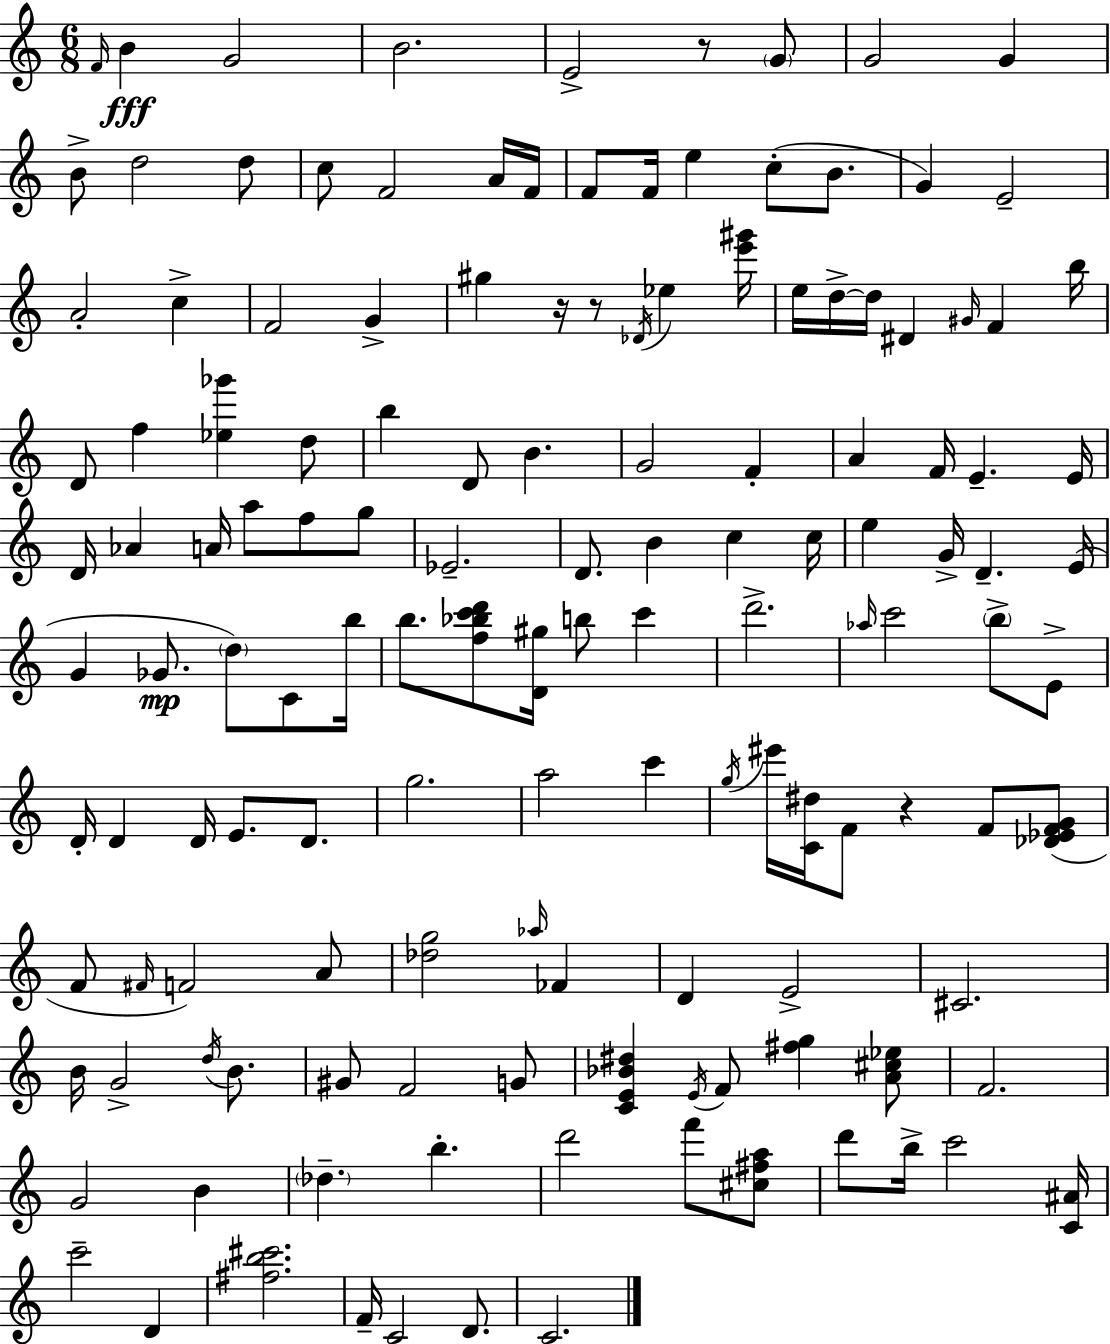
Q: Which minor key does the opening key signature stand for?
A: A minor